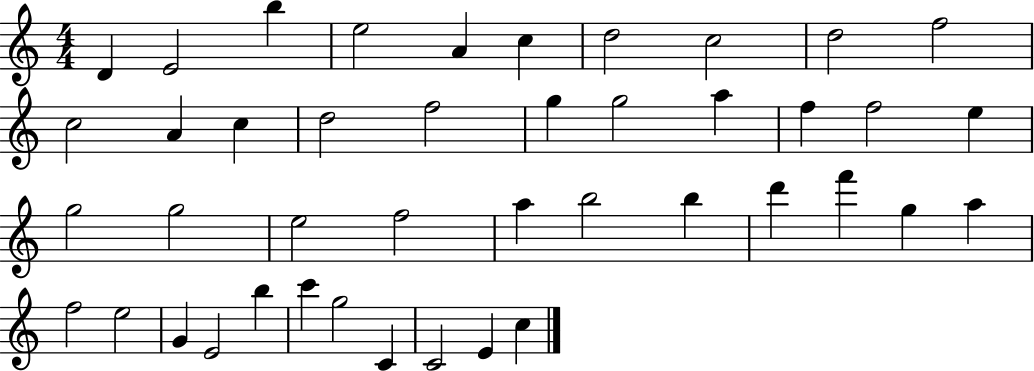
D4/q E4/h B5/q E5/h A4/q C5/q D5/h C5/h D5/h F5/h C5/h A4/q C5/q D5/h F5/h G5/q G5/h A5/q F5/q F5/h E5/q G5/h G5/h E5/h F5/h A5/q B5/h B5/q D6/q F6/q G5/q A5/q F5/h E5/h G4/q E4/h B5/q C6/q G5/h C4/q C4/h E4/q C5/q